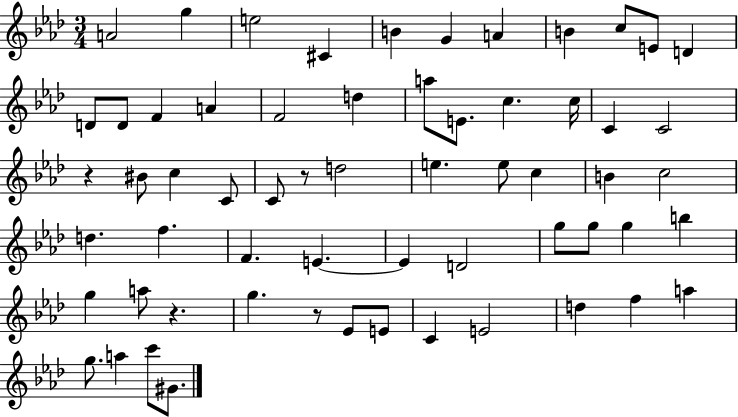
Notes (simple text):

A4/h G5/q E5/h C#4/q B4/q G4/q A4/q B4/q C5/e E4/e D4/q D4/e D4/e F4/q A4/q F4/h D5/q A5/e E4/e. C5/q. C5/s C4/q C4/h R/q B#4/e C5/q C4/e C4/e R/e D5/h E5/q. E5/e C5/q B4/q C5/h D5/q. F5/q. F4/q. E4/q. E4/q D4/h G5/e G5/e G5/q B5/q G5/q A5/e R/q. G5/q. R/e Eb4/e E4/e C4/q E4/h D5/q F5/q A5/q G5/e. A5/q C6/e G#4/e.